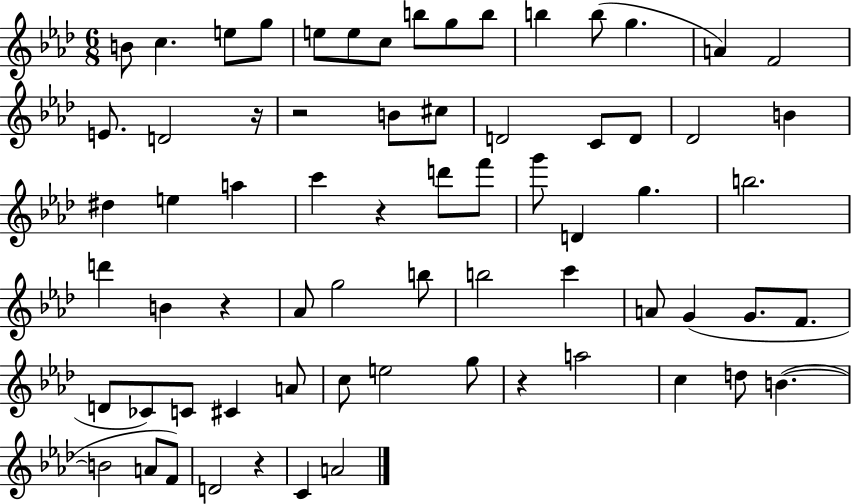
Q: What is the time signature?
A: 6/8